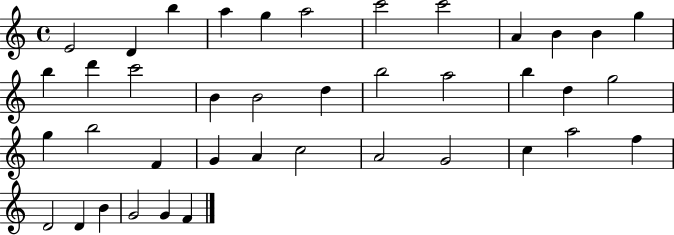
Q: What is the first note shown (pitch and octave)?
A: E4